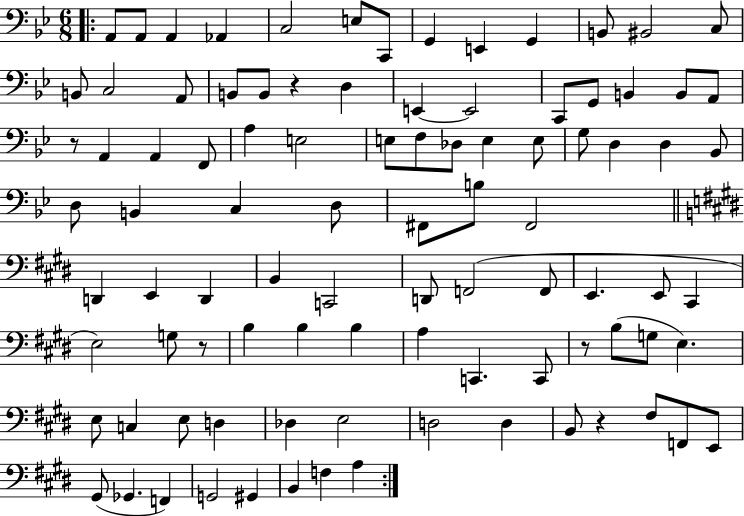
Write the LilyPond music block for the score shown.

{
  \clef bass
  \numericTimeSignature
  \time 6/8
  \key bes \major
  \repeat volta 2 { \bar ".|:" a,8 a,8 a,4 aes,4 | c2 e8 c,8 | g,4 e,4 g,4 | b,8 bis,2 c8 | \break b,8 c2 a,8 | b,8 b,8 r4 d4 | e,4~ e,2 | c,8 g,8 b,4 b,8 a,8 | \break r8 a,4 a,4 f,8 | a4 e2 | e8 f8 des8 e4 e8 | g8 d4 d4 bes,8 | \break d8 b,4 c4 d8 | fis,8 b8 fis,2 | \bar "||" \break \key e \major d,4 e,4 d,4 | b,4 c,2 | d,8 f,2( f,8 | e,4. e,8 cis,4 | \break e2) g8 r8 | b4 b4 b4 | a4 c,4. c,8 | r8 b8( g8 e4.) | \break e8 c4 e8 d4 | des4 e2 | d2 d4 | b,8 r4 fis8 f,8 e,8 | \break gis,8( ges,4. f,4) | g,2 gis,4 | b,4 f4 a4 | }
}